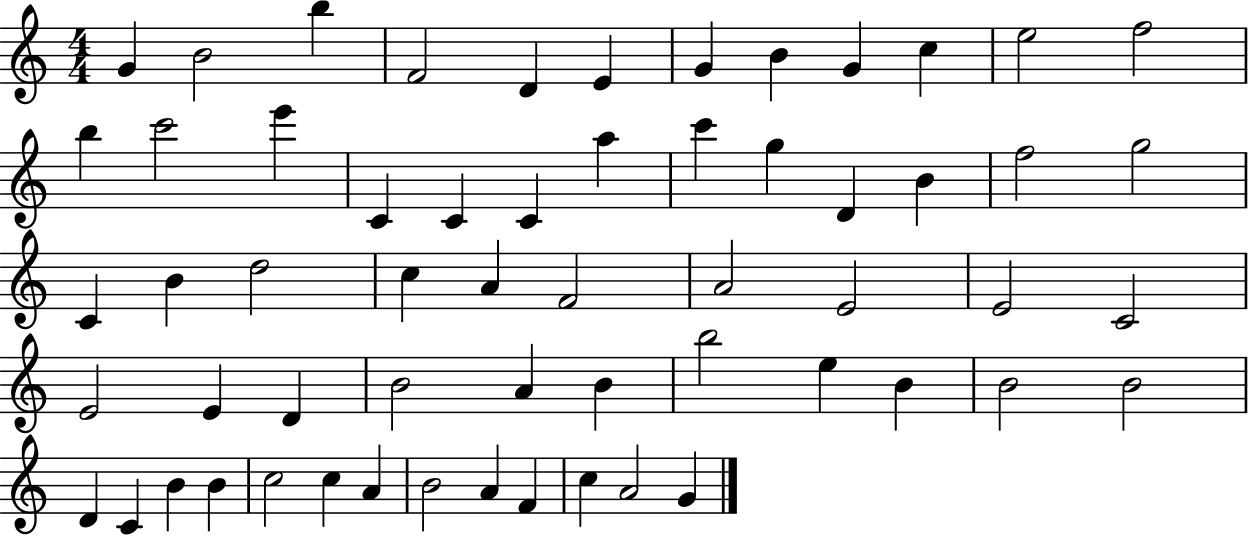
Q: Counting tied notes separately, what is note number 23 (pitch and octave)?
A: B4